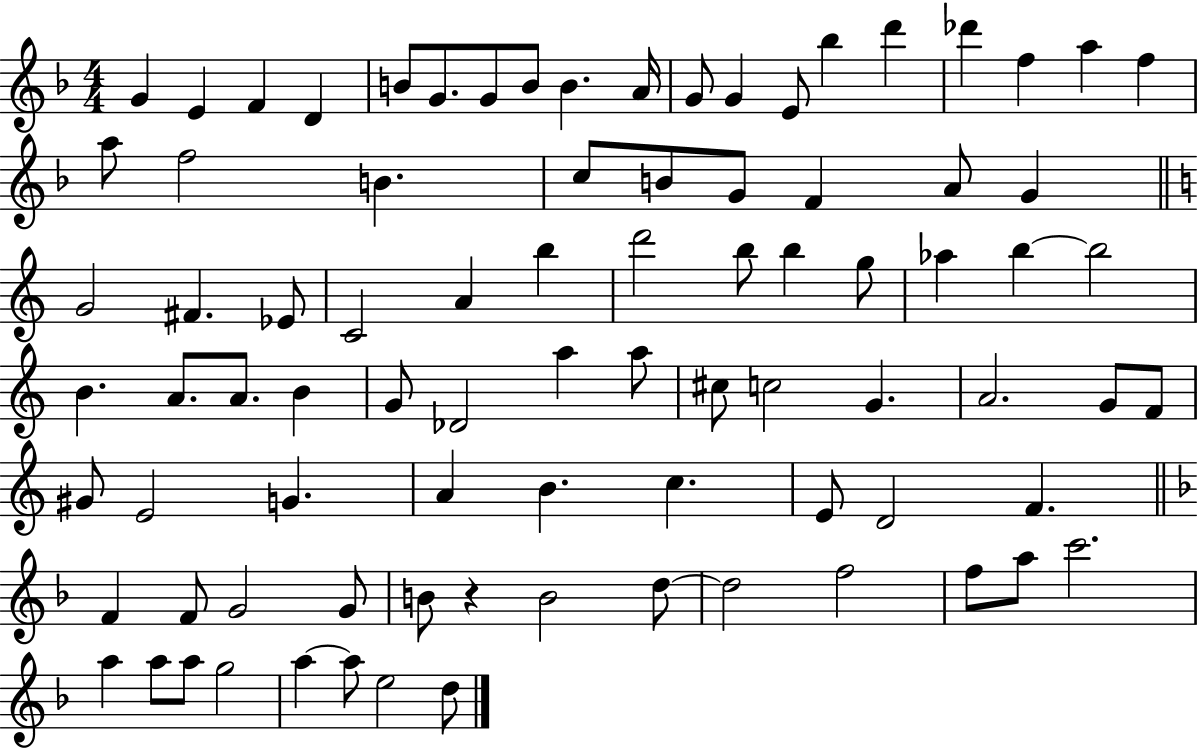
{
  \clef treble
  \numericTimeSignature
  \time 4/4
  \key f \major
  g'4 e'4 f'4 d'4 | b'8 g'8. g'8 b'8 b'4. a'16 | g'8 g'4 e'8 bes''4 d'''4 | des'''4 f''4 a''4 f''4 | \break a''8 f''2 b'4. | c''8 b'8 g'8 f'4 a'8 g'4 | \bar "||" \break \key c \major g'2 fis'4. ees'8 | c'2 a'4 b''4 | d'''2 b''8 b''4 g''8 | aes''4 b''4~ b''2 | \break b'4. a'8. a'8. b'4 | g'8 des'2 a''4 a''8 | cis''8 c''2 g'4. | a'2. g'8 f'8 | \break gis'8 e'2 g'4. | a'4 b'4. c''4. | e'8 d'2 f'4. | \bar "||" \break \key d \minor f'4 f'8 g'2 g'8 | b'8 r4 b'2 d''8~ | d''2 f''2 | f''8 a''8 c'''2. | \break a''4 a''8 a''8 g''2 | a''4~ a''8 e''2 d''8 | \bar "|."
}